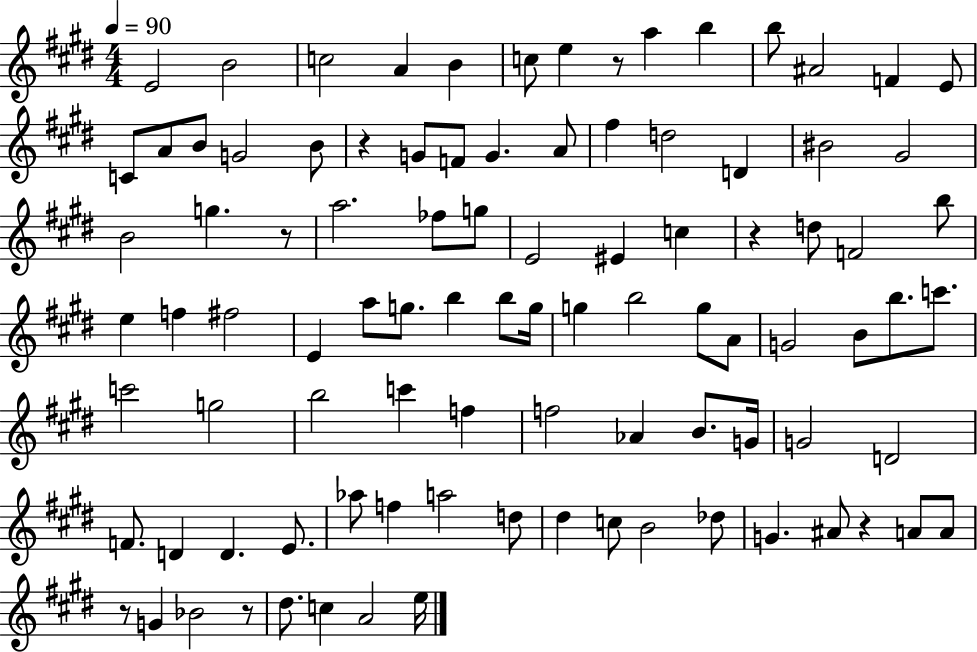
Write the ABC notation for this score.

X:1
T:
M:4/4
L:1/8
Q:1/4=90
K:E
E4 B4 | =c4 A2 B2 | =c e2 z a2 b2 | b ^A4 =F2 E |
=C A B =G4 B | z2 =G =F =G3 A | f2 =d4 =D2 | ^B4 G4 |
B4 =g3 z | a6 _f =g | E4 ^E2 =c2 | z2 =d =F4 b |
e2 =f2 ^f4 | E2 a =g3/2 b2 b =g/2 | =g2 b4 =g A | =G4 B b3/2 =c'3/2 |
=c'4 =g4 | b4 =c'2 =f2 | =f4 _A2 B3/2 =G/2 | =G4 =D4 |
=F3/2 =D2 =D3 E3/2 | _a =f2 =a4 =d | d2 =c B4 _d | =G3 ^A z2 =A =A |
z =G2 _B4 z | d3/2 =c2 A4 e/2 |]